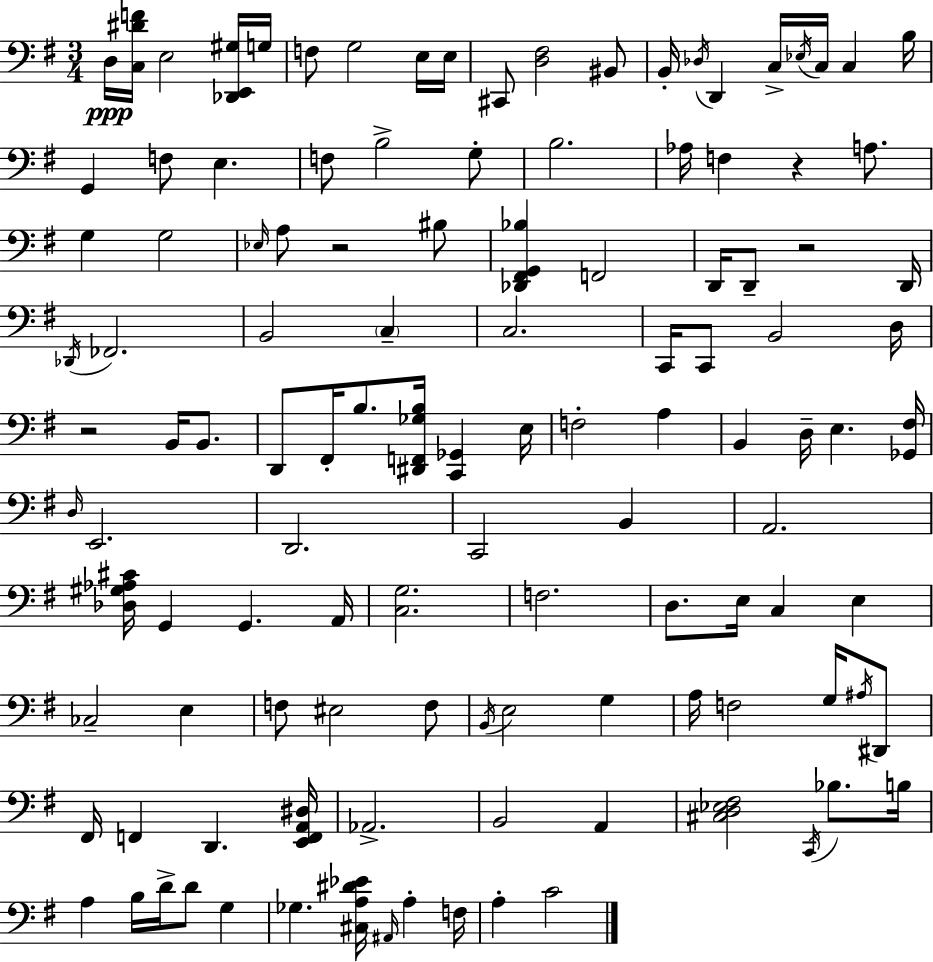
D3/s [C3,D#4,F4]/s E3/h [Db2,E2,G#3]/s G3/s F3/e G3/h E3/s E3/s C#2/e [D3,F#3]/h B#2/e B2/s {Db3/s} D2/q C3/s {Eb3/s} C3/s C3/q B3/s G2/q F3/e E3/q. F3/e B3/h G3/e B3/h. Ab3/s F3/q R/q A3/e. G3/q G3/h {Eb3/s} A3/e R/h B#3/e [Db2,F#2,G2,Bb3]/q F2/h D2/s D2/e R/h D2/s {Db2/s} Fb2/h. B2/h C3/q C3/h. C2/s C2/e B2/h D3/s R/h B2/s B2/e. D2/e F#2/s B3/e. [D#2,F2,Gb3,B3]/s [C2,Gb2]/q E3/s F3/h A3/q B2/q D3/s E3/q. [Gb2,F#3]/s {D3/s} E2/h. D2/h. C2/h B2/q A2/h. [Db3,G#3,Ab3,C#4]/s G2/q G2/q. A2/s [C3,G3]/h. F3/h. D3/e. E3/s C3/q E3/q Cb3/h E3/q F3/e E#3/h F3/e {B2/s} E3/h G3/q A3/s F3/h G3/s {A#3/s} D#2/e F#2/s F2/q D2/q. [E2,F2,A2,D#3]/s Ab2/h. B2/h A2/q [C#3,D3,Eb3,F#3]/h {C2/s} Bb3/e. B3/s A3/q B3/s D4/s D4/e G3/q Gb3/q. [C#3,A3,D#4,Eb4]/s {A#2/s} A3/q F3/s A3/q C4/h